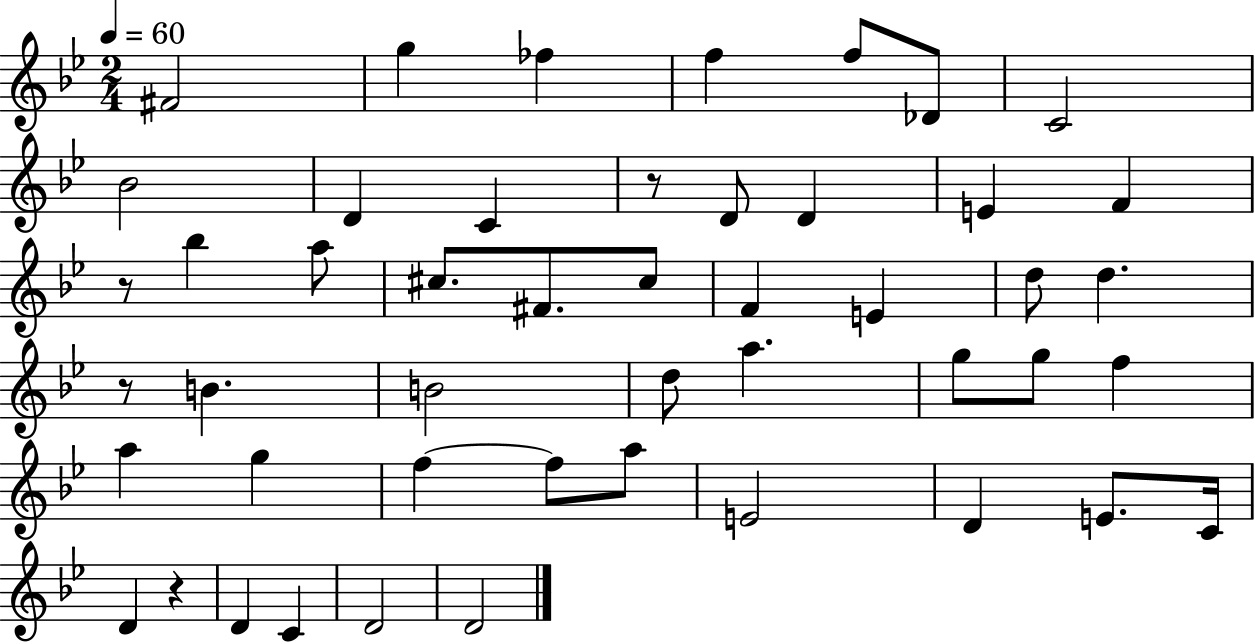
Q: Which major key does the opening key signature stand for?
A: Bb major